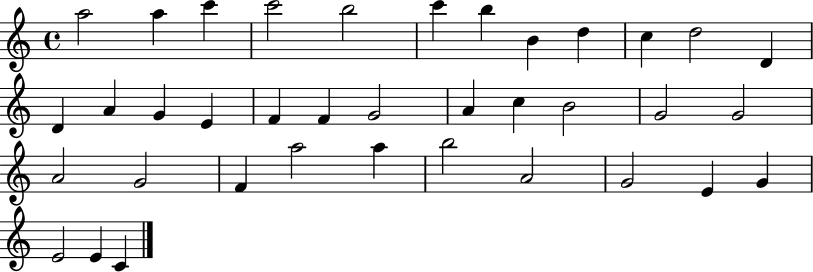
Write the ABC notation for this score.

X:1
T:
M:C
L:1/8
K:C
a4 a2 c'2 | c'4 b4 | c'2 b2 B2 d2 | c2 d4 D2 |
D2 A2 G2 E2 | F2 F2 G4 | A2 c2 B4 | G4 G4 |
A4 G4 | F2 a4 a2 | b4 A4 | G4 E2 G2 |
E4 E2 C2 |]